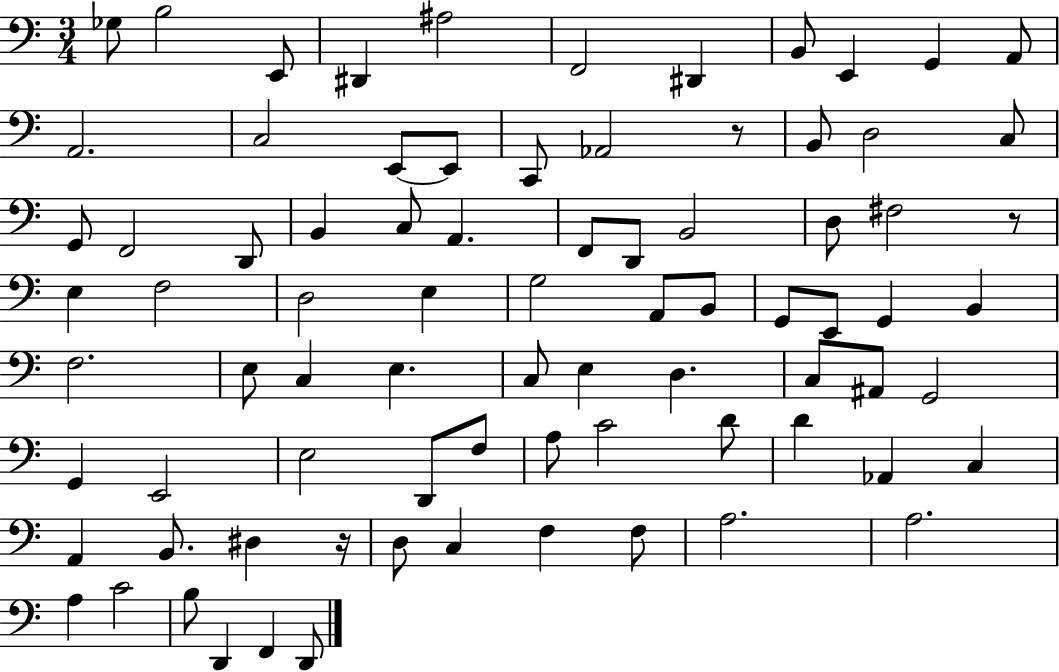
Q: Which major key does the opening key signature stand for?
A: C major